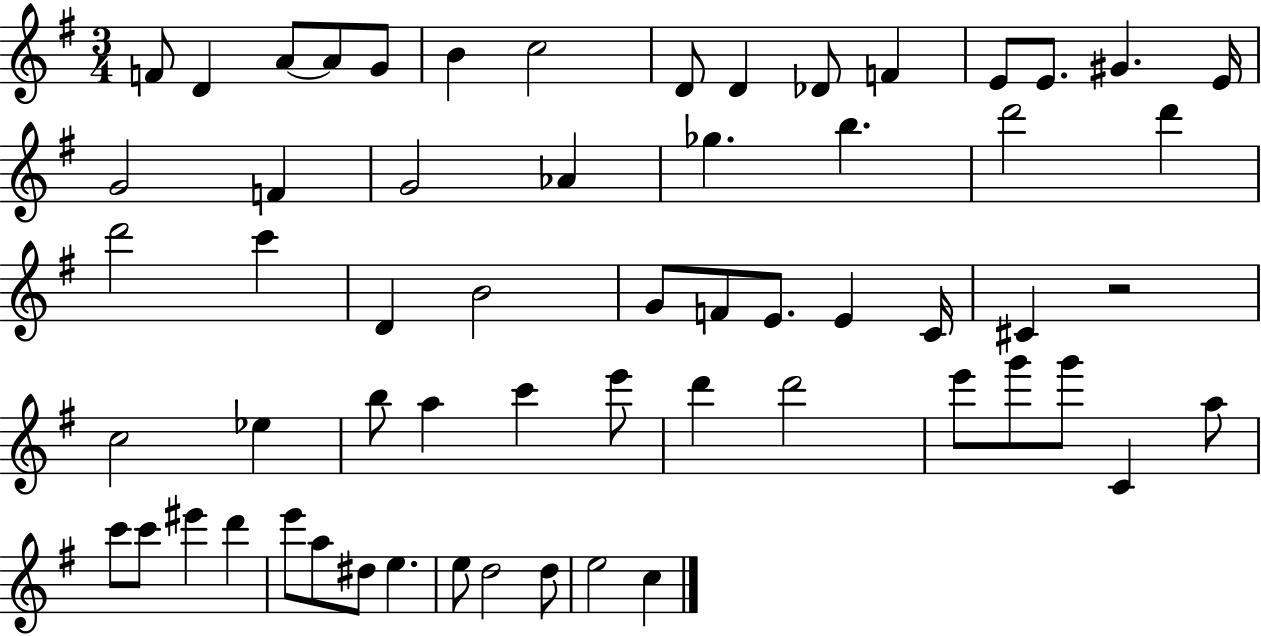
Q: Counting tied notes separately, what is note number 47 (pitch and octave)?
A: C6